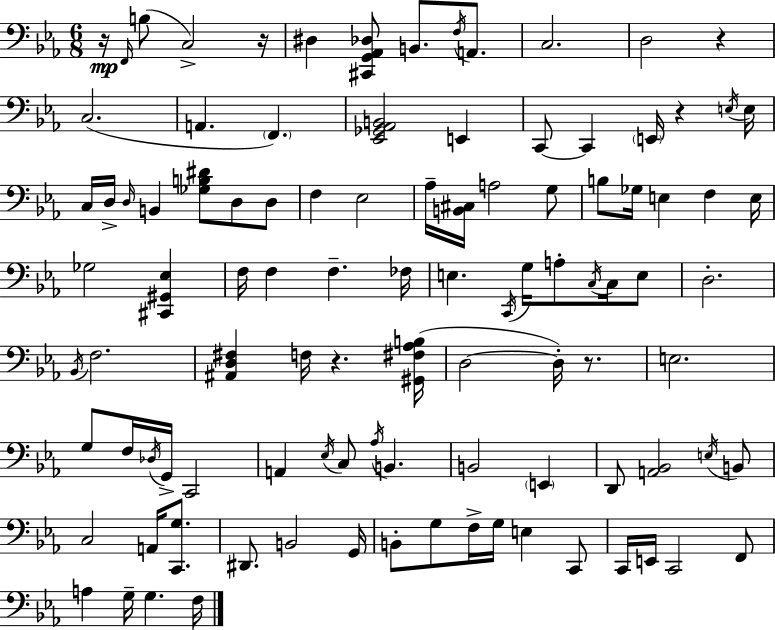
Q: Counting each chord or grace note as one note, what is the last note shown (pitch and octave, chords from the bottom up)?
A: F3